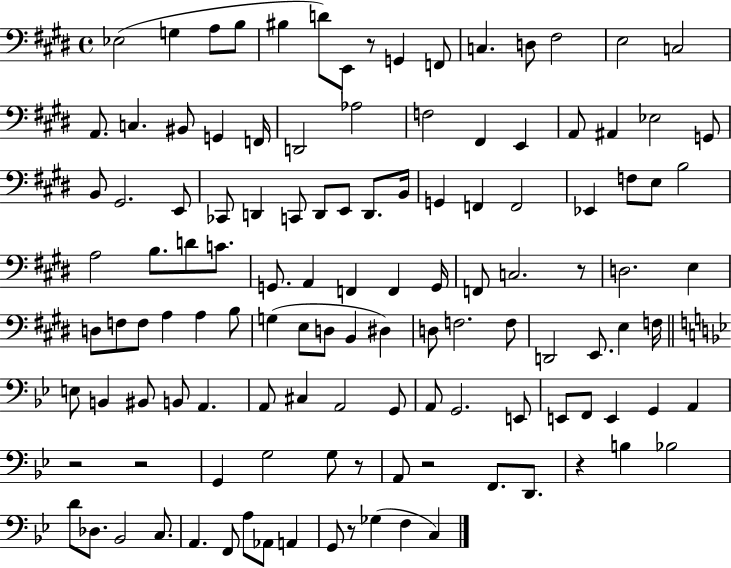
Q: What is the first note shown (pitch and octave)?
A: Eb3